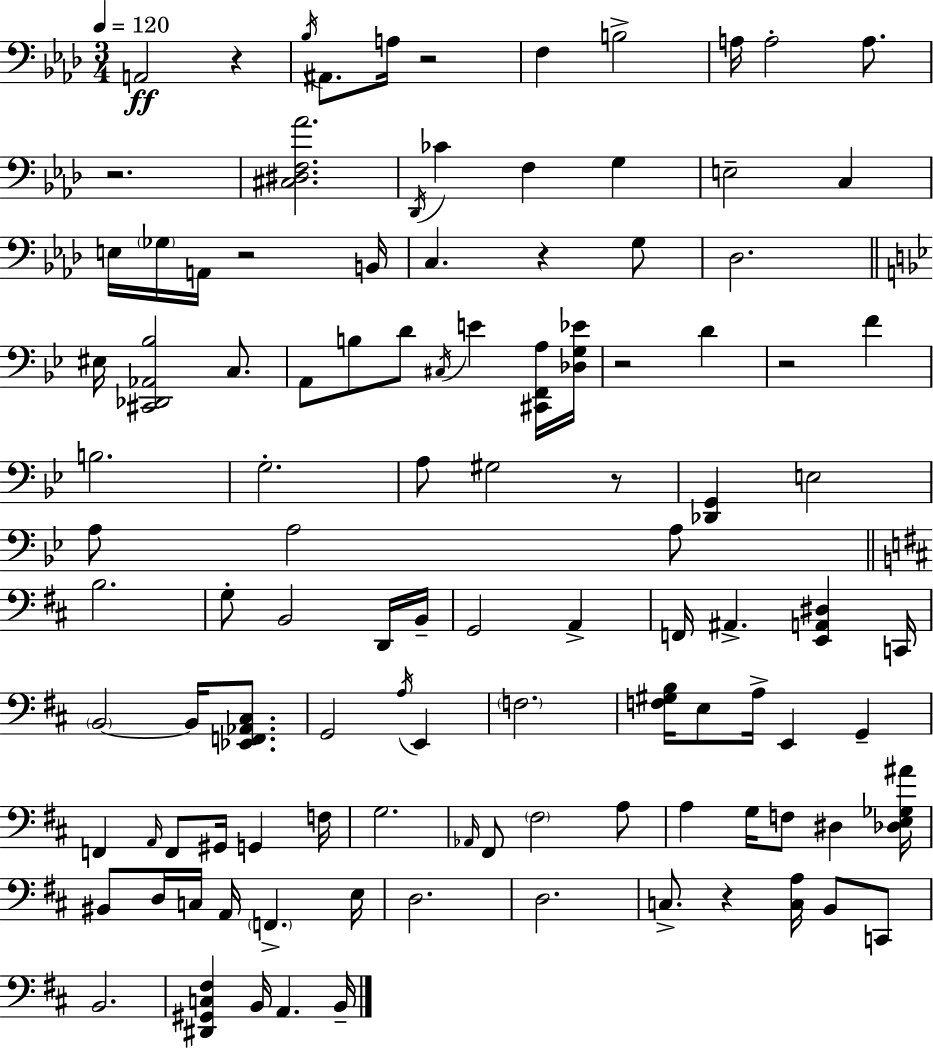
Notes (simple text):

A2/h R/q {Bb3/s} A#2/e. A3/s R/h F3/q B3/h A3/s A3/h A3/e. R/h. [C#3,D#3,F3,Ab4]/h. {Db2/s} Cb4/q F3/q G3/q E3/h C3/q E3/s Gb3/s A2/s R/h B2/s C3/q. R/q G3/e Db3/h. E#3/s [C#2,Db2,Ab2,Bb3]/h C3/e. A2/e B3/e D4/e {C#3/s} E4/q [C#2,F2,A3]/s [Db3,G3,Eb4]/s R/h D4/q R/h F4/q B3/h. G3/h. A3/e G#3/h R/e [Db2,G2]/q E3/h A3/e A3/h A3/e B3/h. G3/e B2/h D2/s B2/s G2/h A2/q F2/s A#2/q. [E2,A2,D#3]/q C2/s B2/h B2/s [Eb2,F2,Ab2,C#3]/e. G2/h {A3/s} E2/q F3/h. [F3,G#3,B3]/s E3/e A3/s E2/q G2/q F2/q {A2/s} F2/e G#2/s G2/q F3/s G3/h. {Ab2/s} F#2/e F#3/h A3/e A3/q G3/s F3/e D#3/q [Db3,E3,Gb3,A#4]/s B#2/e D3/s C3/s A2/s F2/q. E3/s D3/h. D3/h. C3/e. R/q [C3,A3]/s B2/e C2/e B2/h. [D#2,G#2,C3,F#3]/q B2/s A2/q. B2/s